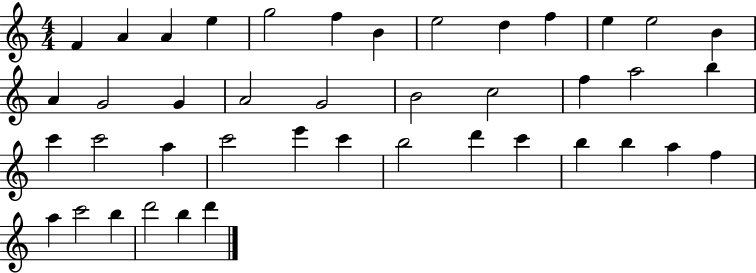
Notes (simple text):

F4/q A4/q A4/q E5/q G5/h F5/q B4/q E5/h D5/q F5/q E5/q E5/h B4/q A4/q G4/h G4/q A4/h G4/h B4/h C5/h F5/q A5/h B5/q C6/q C6/h A5/q C6/h E6/q C6/q B5/h D6/q C6/q B5/q B5/q A5/q F5/q A5/q C6/h B5/q D6/h B5/q D6/q